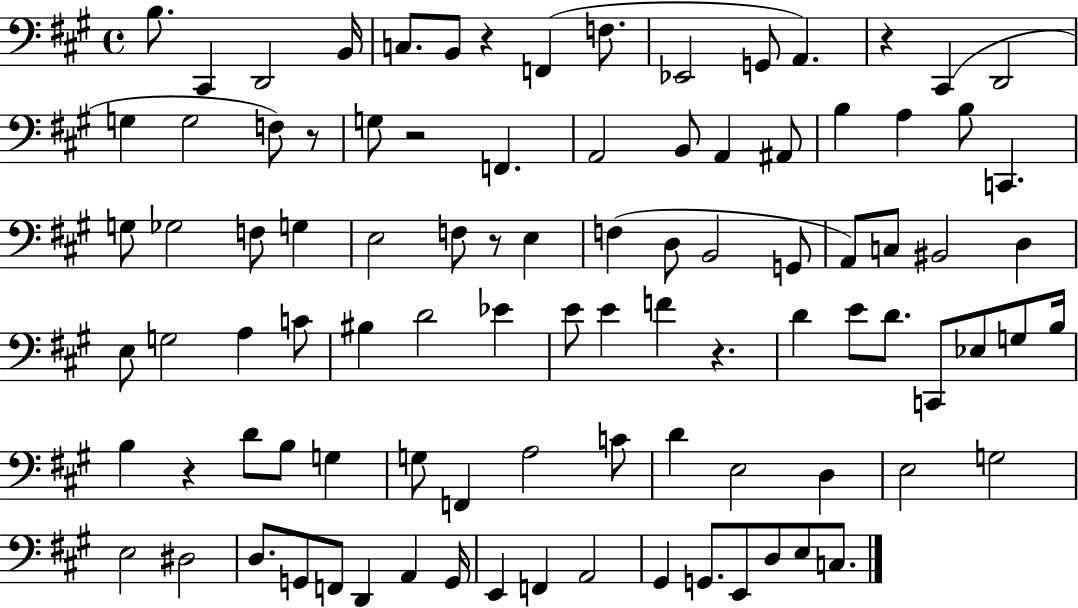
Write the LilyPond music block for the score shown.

{
  \clef bass
  \time 4/4
  \defaultTimeSignature
  \key a \major
  b8. cis,4 d,2 b,16 | c8. b,8 r4 f,4( f8. | ees,2 g,8 a,4.) | r4 cis,4( d,2 | \break g4 g2 f8) r8 | g8 r2 f,4. | a,2 b,8 a,4 ais,8 | b4 a4 b8 c,4. | \break g8 ges2 f8 g4 | e2 f8 r8 e4 | f4( d8 b,2 g,8 | a,8) c8 bis,2 d4 | \break e8 g2 a4 c'8 | bis4 d'2 ees'4 | e'8 e'4 f'4 r4. | d'4 e'8 d'8. c,8 ees8 g8 b16 | \break b4 r4 d'8 b8 g4 | g8 f,4 a2 c'8 | d'4 e2 d4 | e2 g2 | \break e2 dis2 | d8. g,8 f,8 d,4 a,4 g,16 | e,4 f,4 a,2 | gis,4 g,8. e,8 d8 e8 c8. | \break \bar "|."
}